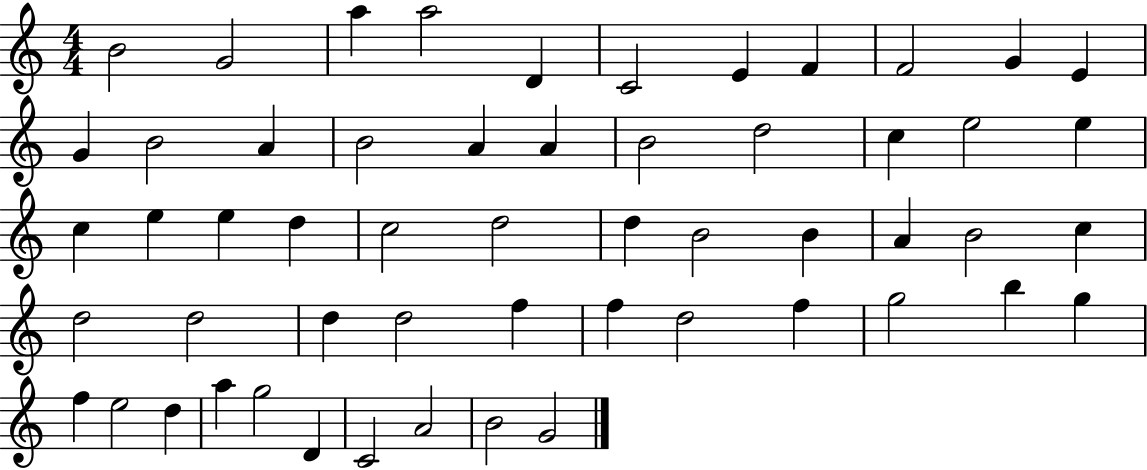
B4/h G4/h A5/q A5/h D4/q C4/h E4/q F4/q F4/h G4/q E4/q G4/q B4/h A4/q B4/h A4/q A4/q B4/h D5/h C5/q E5/h E5/q C5/q E5/q E5/q D5/q C5/h D5/h D5/q B4/h B4/q A4/q B4/h C5/q D5/h D5/h D5/q D5/h F5/q F5/q D5/h F5/q G5/h B5/q G5/q F5/q E5/h D5/q A5/q G5/h D4/q C4/h A4/h B4/h G4/h